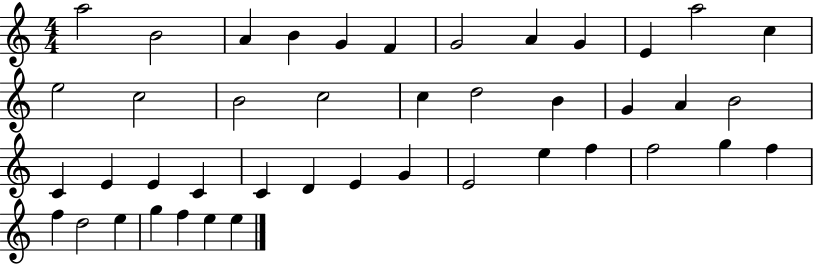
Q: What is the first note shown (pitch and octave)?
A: A5